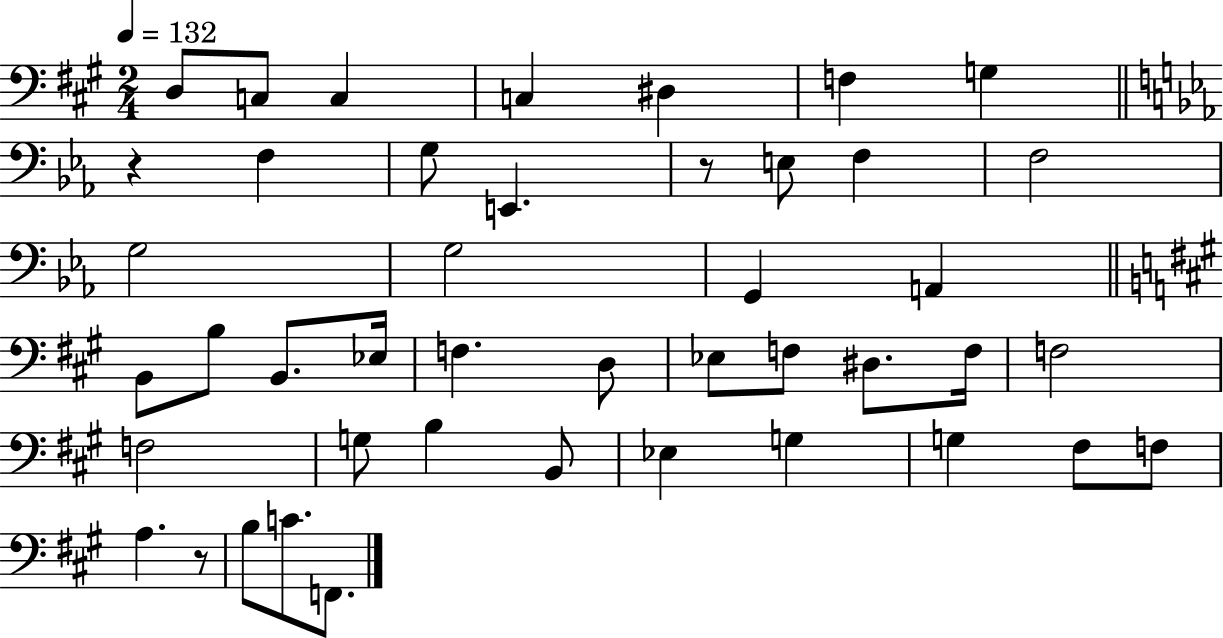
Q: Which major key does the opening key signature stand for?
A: A major